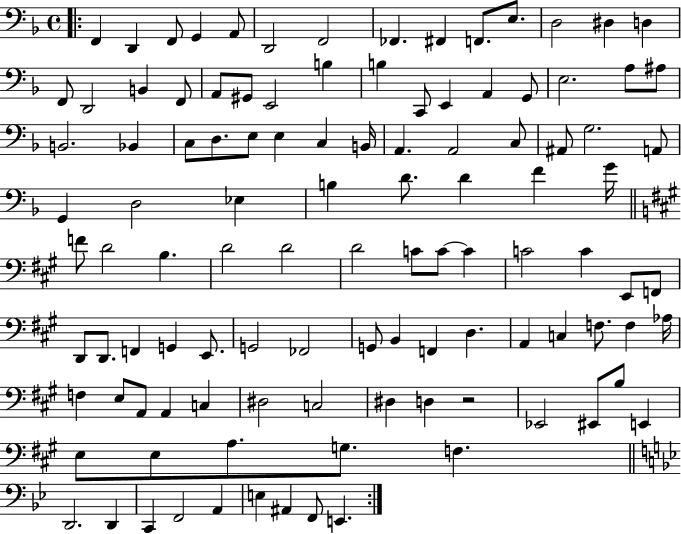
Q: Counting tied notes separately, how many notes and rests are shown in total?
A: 109